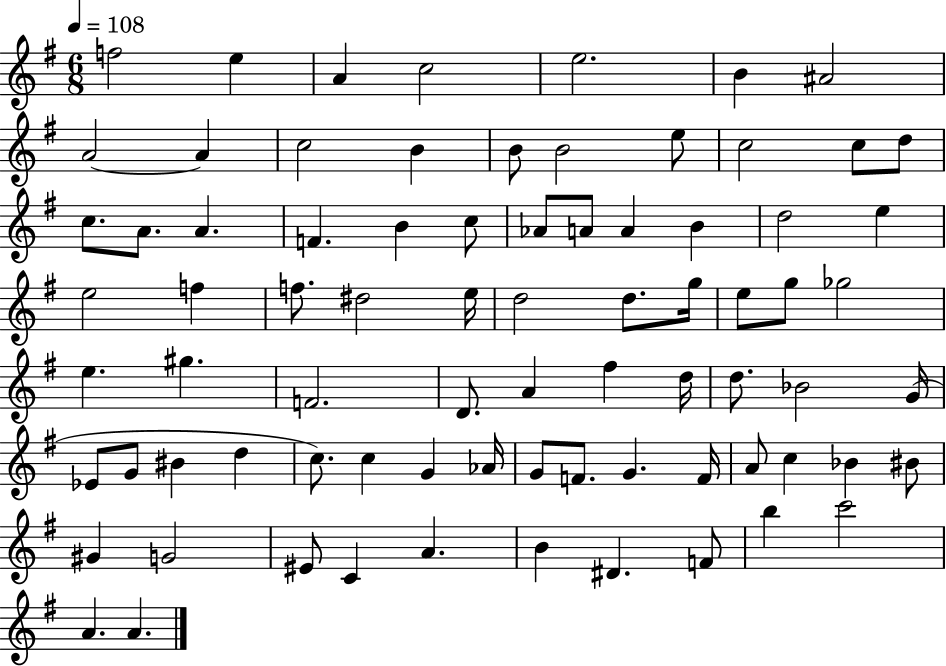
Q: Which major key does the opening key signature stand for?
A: G major